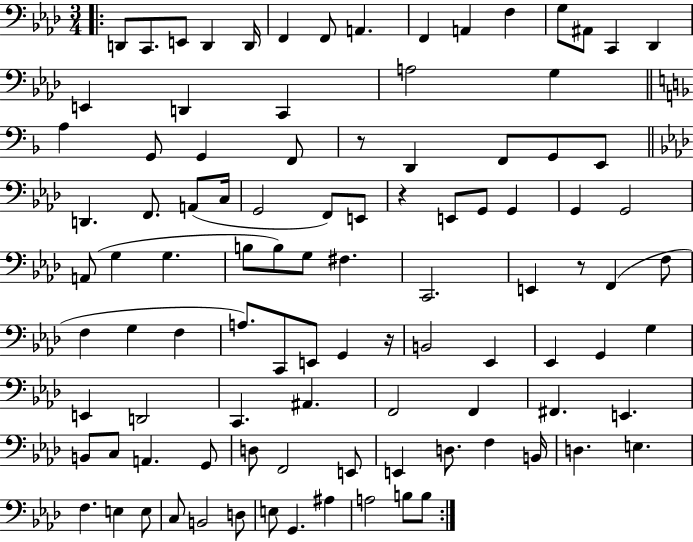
{
  \clef bass
  \numericTimeSignature
  \time 3/4
  \key aes \major
  \repeat volta 2 { \bar ".|:" d,8 c,8. e,8 d,4 d,16 | f,4 f,8 a,4. | f,4 a,4 f4 | g8 ais,8 c,4 des,4 | \break e,4 d,4 c,4 | a2 g4 | \bar "||" \break \key f \major a4 g,8 g,4 f,8 | r8 d,4 f,8 g,8 e,8 | \bar "||" \break \key aes \major d,4. f,8. a,8( c16 | g,2 f,8) e,8 | r4 e,8 g,8 g,4 | g,4 g,2 | \break a,8( g4 g4. | b8 b8) g8 fis4. | c,2. | e,4 r8 f,4( f8 | \break f4 g4 f4 | a8.) c,8 e,8 g,4 r16 | b,2 ees,4 | ees,4 g,4 g4 | \break e,4 d,2 | c,4. ais,4. | f,2 f,4 | fis,4. e,4. | \break b,8 c8 a,4. g,8 | d8 f,2 e,8 | e,4 d8. f4 b,16 | d4. e4. | \break f4. e4 e8 | c8 b,2 d8 | e8 g,4. ais4 | a2 b8 b8 | \break }
}